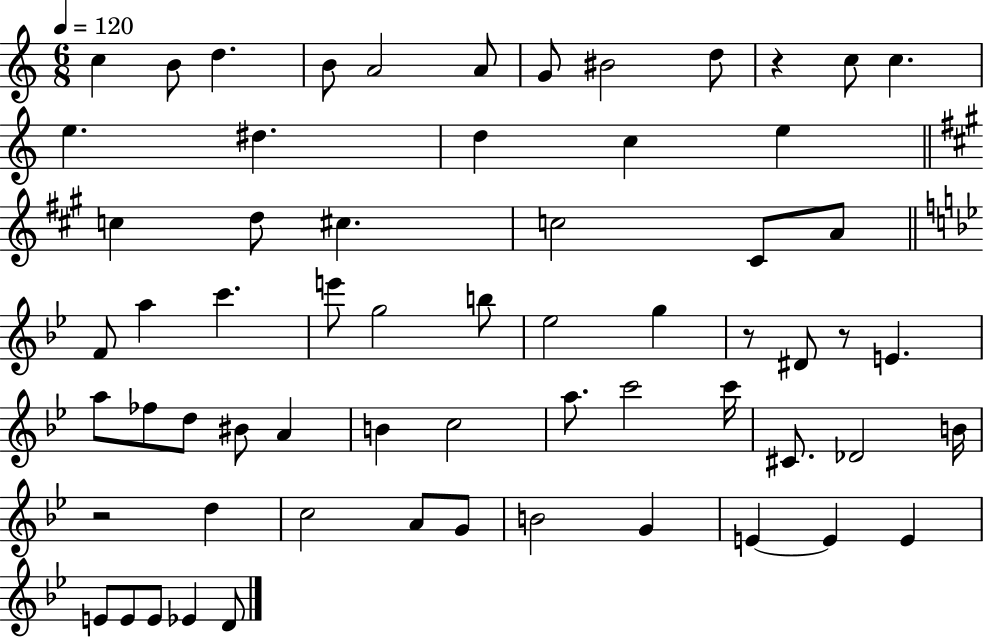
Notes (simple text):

C5/q B4/e D5/q. B4/e A4/h A4/e G4/e B#4/h D5/e R/q C5/e C5/q. E5/q. D#5/q. D5/q C5/q E5/q C5/q D5/e C#5/q. C5/h C#4/e A4/e F4/e A5/q C6/q. E6/e G5/h B5/e Eb5/h G5/q R/e D#4/e R/e E4/q. A5/e Fb5/e D5/e B#4/e A4/q B4/q C5/h A5/e. C6/h C6/s C#4/e. Db4/h B4/s R/h D5/q C5/h A4/e G4/e B4/h G4/q E4/q E4/q E4/q E4/e E4/e E4/e Eb4/q D4/e